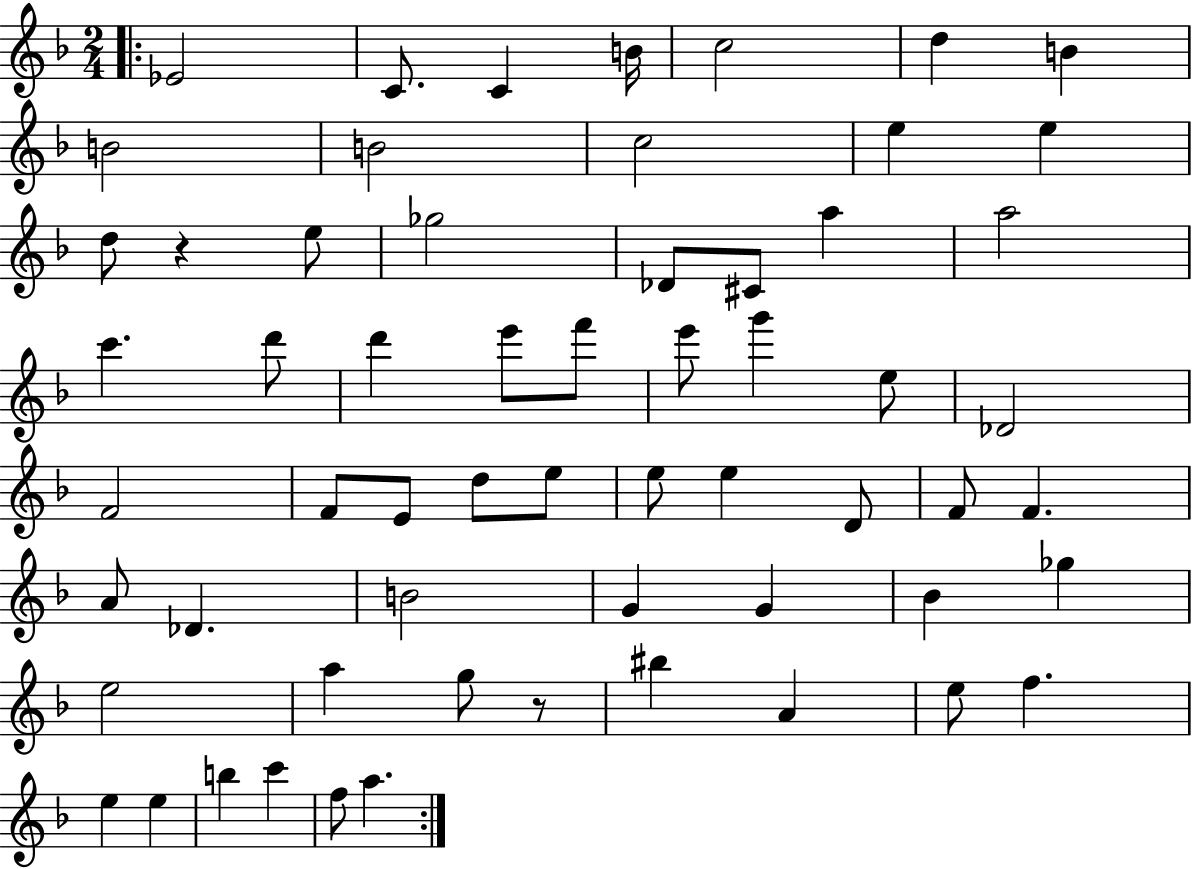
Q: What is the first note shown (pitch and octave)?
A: Eb4